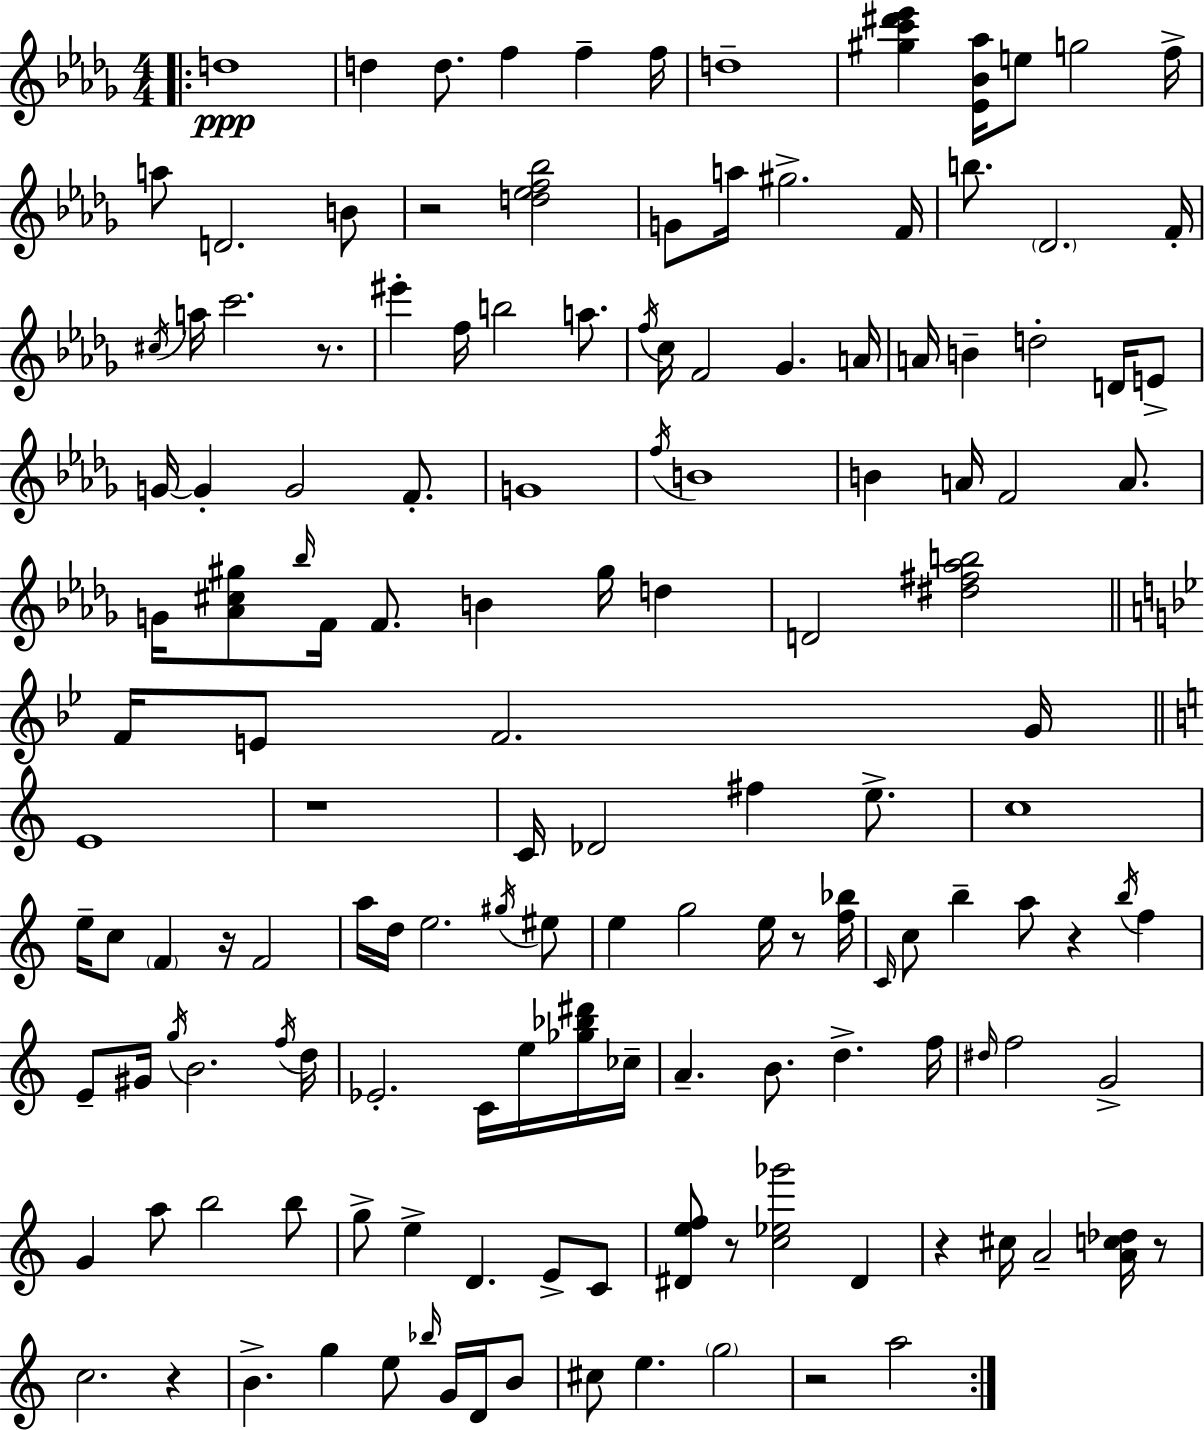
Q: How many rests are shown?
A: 11